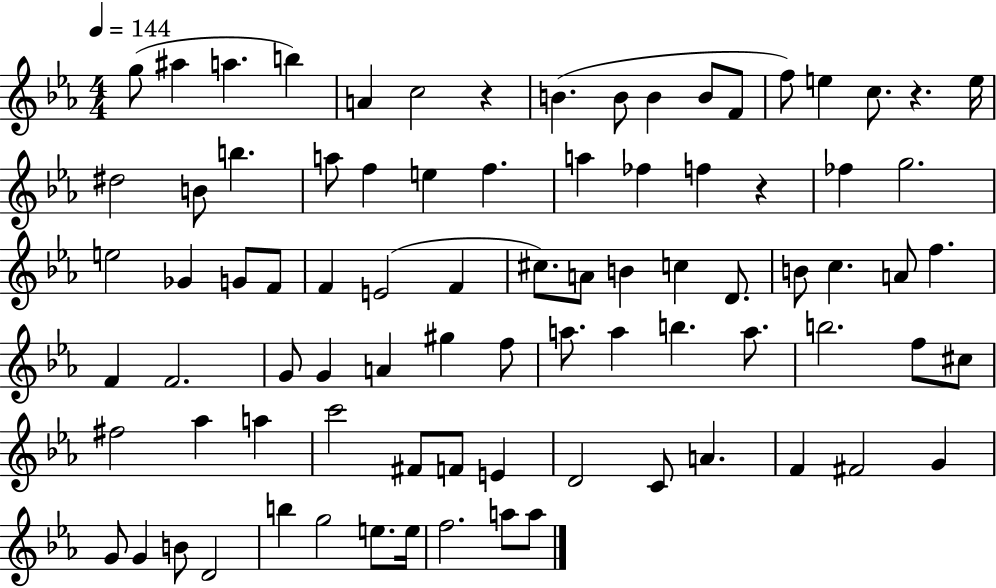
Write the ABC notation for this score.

X:1
T:
M:4/4
L:1/8
Q:1/4=144
K:Eb
(g ^a2 =a3 =b2) | =A2 c4 z2 | (=B3 =B =B2 =B F | f) =e2 c3/2 z3 =e/2 |
^d4 =B =b3 | =a f2 =e2 f3 | =a2 _f2 =f2 z2 | _f2 g6 |
=e4 _G2 =G F | F2 (=E4 F2 | ^c3/2) =A =B2 =c2 D3/2 | =B c3 =A f3 |
F2 F6 | G G2 =A2 ^g2 f | =a3/2 =a2 =b3 =a3/2 | =b6 f ^c |
^f4 a2 =a2 | c'4 ^F =F =E2 | D4 C =A3 | F2 ^F4 G2 |
G G2 =B D4 | =b2 g4 =e3/2 =e/2 | f6 =a =a |]